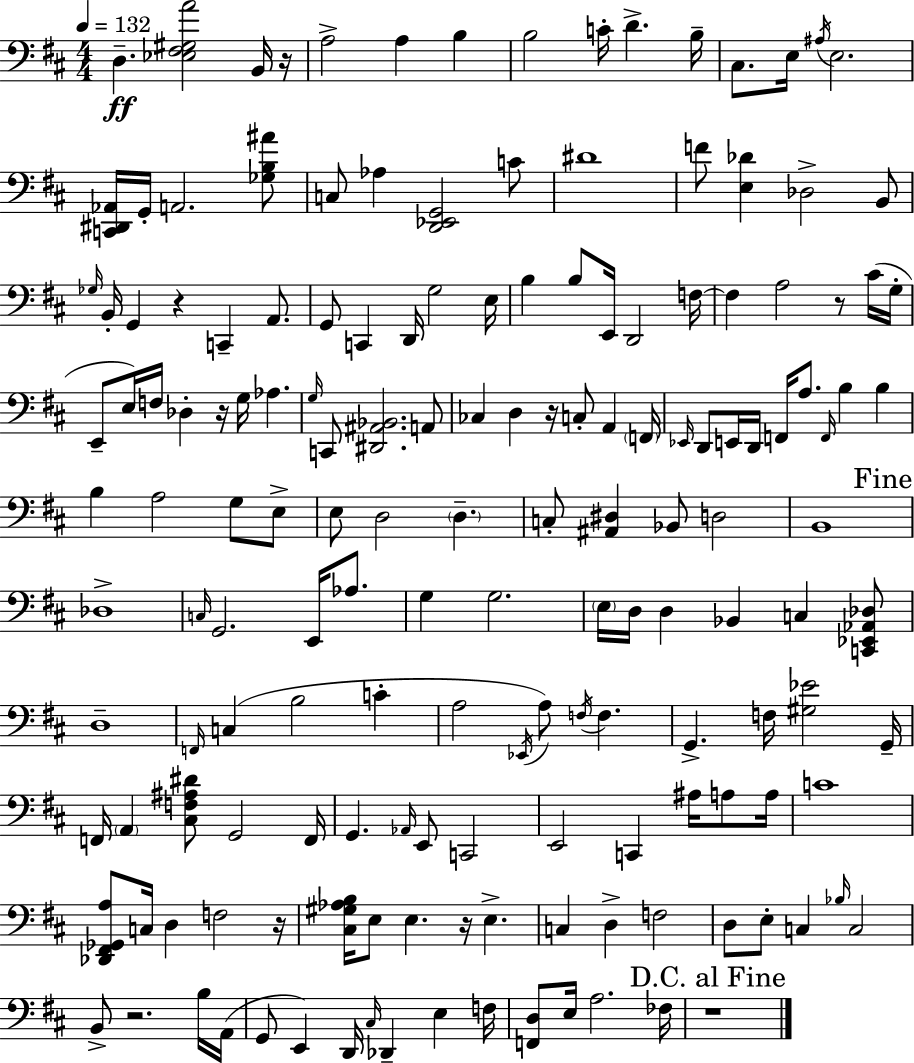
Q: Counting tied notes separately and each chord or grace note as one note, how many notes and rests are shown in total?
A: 163